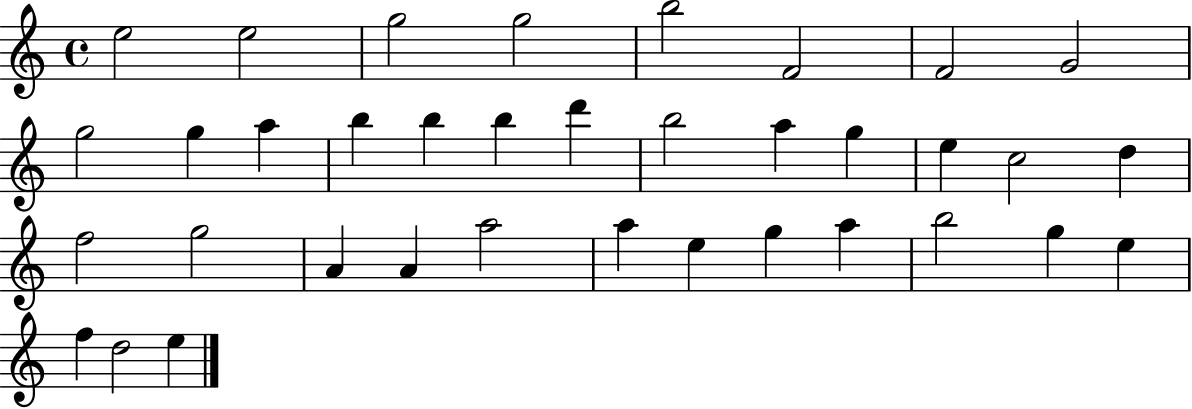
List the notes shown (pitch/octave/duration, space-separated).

E5/h E5/h G5/h G5/h B5/h F4/h F4/h G4/h G5/h G5/q A5/q B5/q B5/q B5/q D6/q B5/h A5/q G5/q E5/q C5/h D5/q F5/h G5/h A4/q A4/q A5/h A5/q E5/q G5/q A5/q B5/h G5/q E5/q F5/q D5/h E5/q